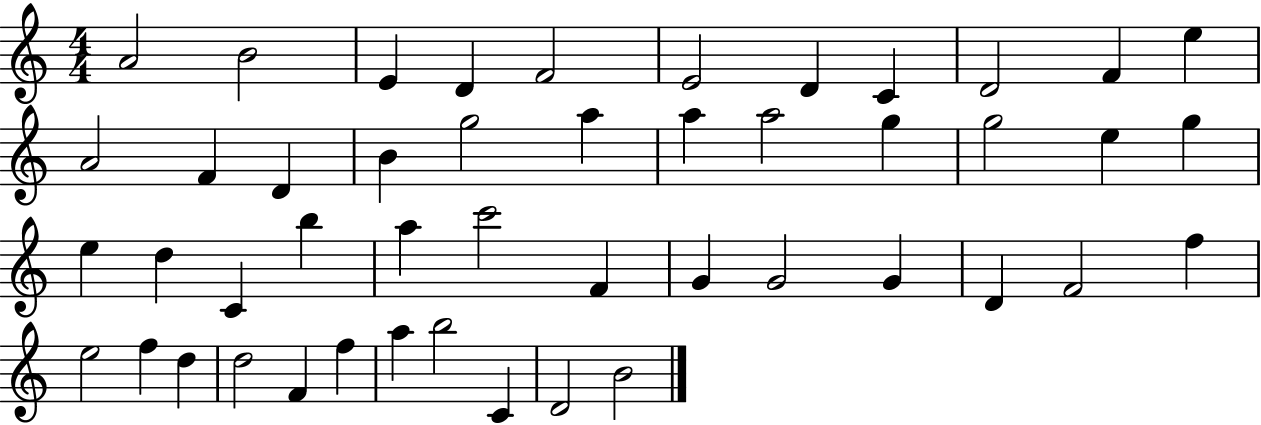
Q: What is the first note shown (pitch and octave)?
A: A4